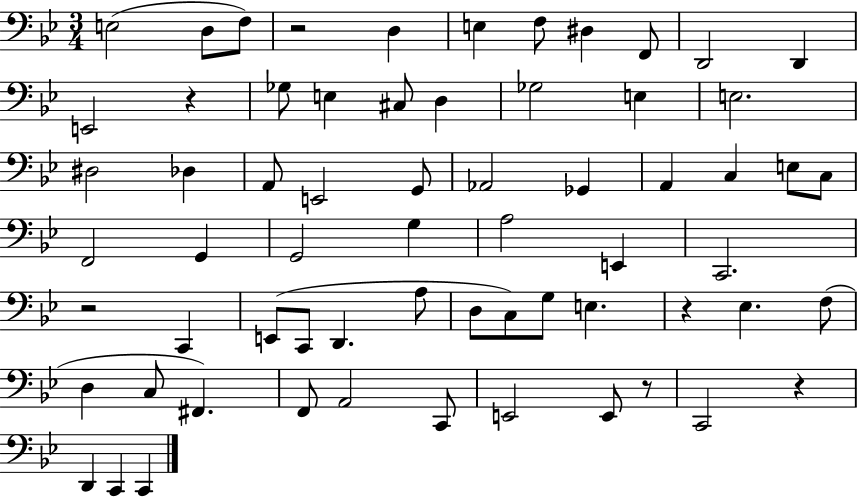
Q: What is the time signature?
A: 3/4